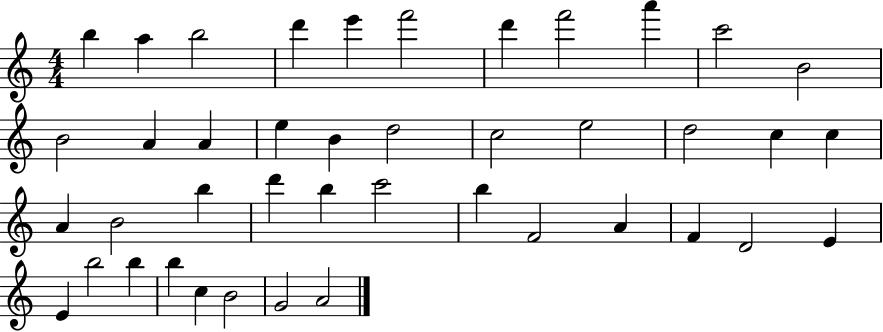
{
  \clef treble
  \numericTimeSignature
  \time 4/4
  \key c \major
  b''4 a''4 b''2 | d'''4 e'''4 f'''2 | d'''4 f'''2 a'''4 | c'''2 b'2 | \break b'2 a'4 a'4 | e''4 b'4 d''2 | c''2 e''2 | d''2 c''4 c''4 | \break a'4 b'2 b''4 | d'''4 b''4 c'''2 | b''4 f'2 a'4 | f'4 d'2 e'4 | \break e'4 b''2 b''4 | b''4 c''4 b'2 | g'2 a'2 | \bar "|."
}